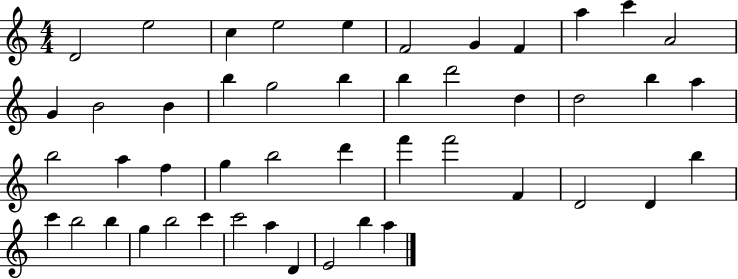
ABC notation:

X:1
T:
M:4/4
L:1/8
K:C
D4 e4 | c2 e4 e2 | F4 G2 F2 | a2 c'2 A4 |
G2 B4 B2 | b2 g4 b2 | b2 d'4 d2 | d4 b2 a2 |
b4 a2 f2 | g2 b4 d'2 | f'2 f'4 F2 | D4 D2 b2 |
c'2 b4 b2 | g2 b4 c'2 | c'4 a2 D2 | E4 b2 a2 |]